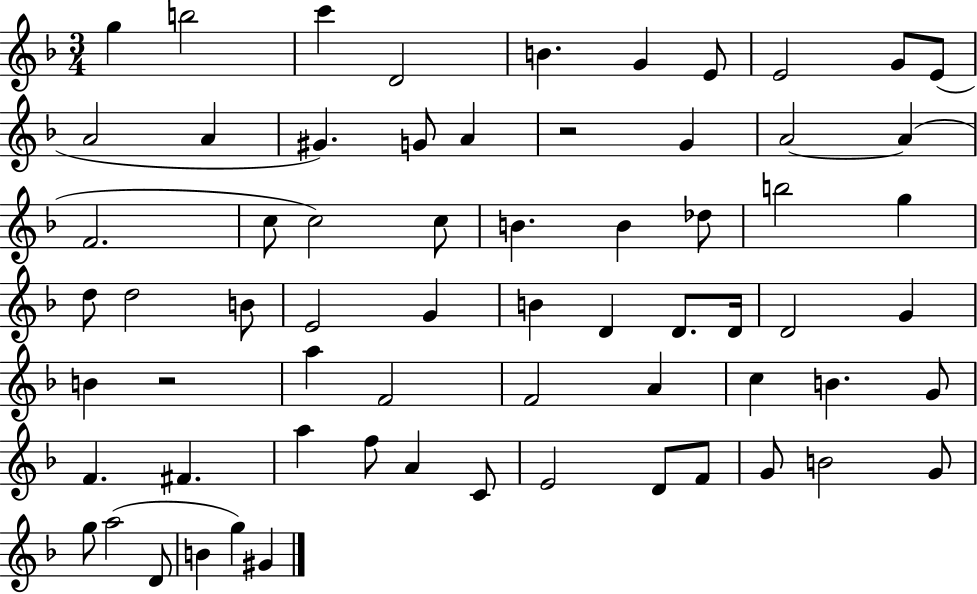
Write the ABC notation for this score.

X:1
T:
M:3/4
L:1/8
K:F
g2 =b4 | c'2 D4 | =B3 G2 E | E4 G (E |
A4 A2 | ^G3) =G A2 | z4 G2 | A4- (A2 |
F6 | c c4) c | =B3 =B2 _d | =b4 g2 |
d d4 =B | E4 G2 | =B2 D2 D3/2 D/2 | D4 G2 |
=B2 z4 | a2 F4 | F4 A2 | c2 =B3 G |
F3 ^F3 | a2 f A2 C | E4 D F | G =B4 G |
g (a4 D | =B2 g2) ^G2 |]